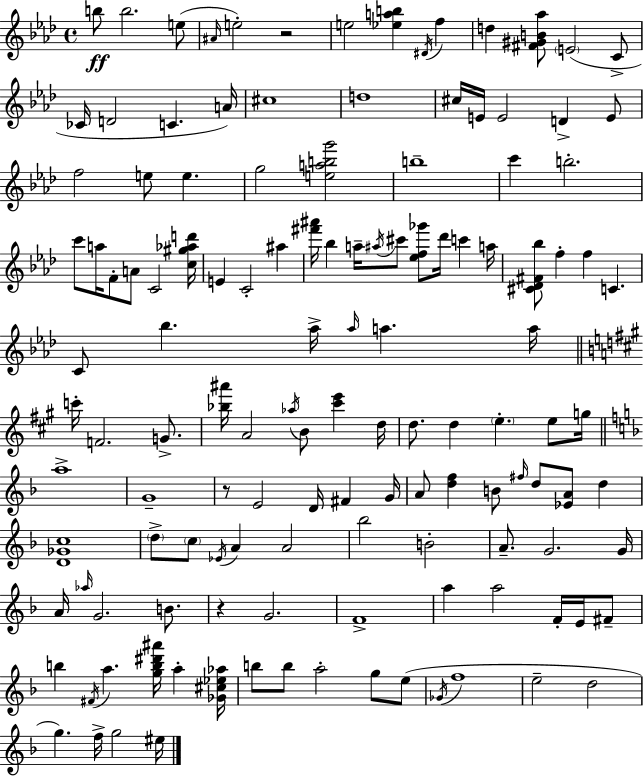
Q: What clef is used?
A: treble